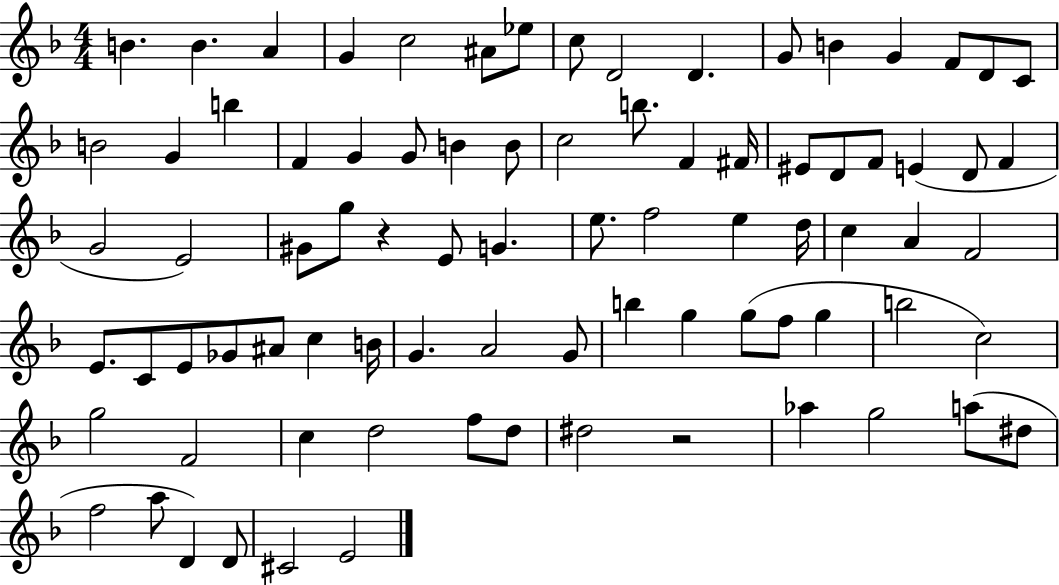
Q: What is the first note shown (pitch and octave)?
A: B4